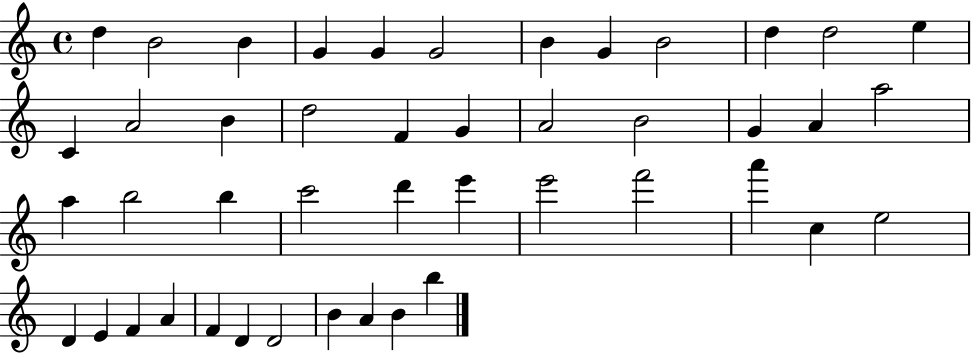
{
  \clef treble
  \time 4/4
  \defaultTimeSignature
  \key c \major
  d''4 b'2 b'4 | g'4 g'4 g'2 | b'4 g'4 b'2 | d''4 d''2 e''4 | \break c'4 a'2 b'4 | d''2 f'4 g'4 | a'2 b'2 | g'4 a'4 a''2 | \break a''4 b''2 b''4 | c'''2 d'''4 e'''4 | e'''2 f'''2 | a'''4 c''4 e''2 | \break d'4 e'4 f'4 a'4 | f'4 d'4 d'2 | b'4 a'4 b'4 b''4 | \bar "|."
}